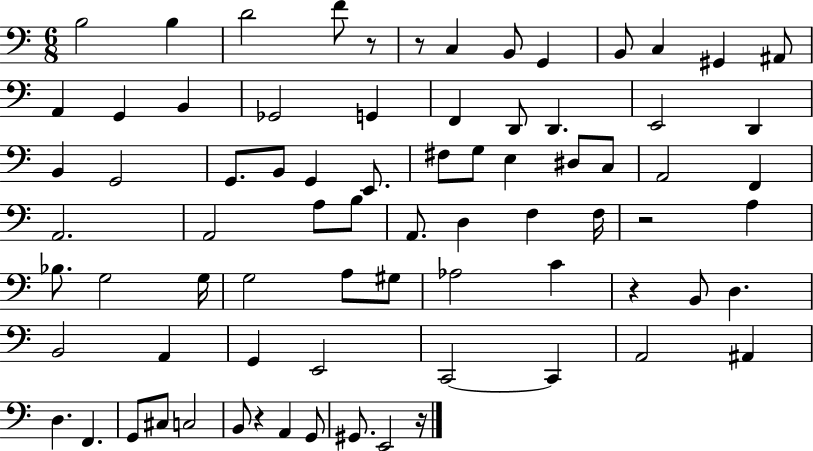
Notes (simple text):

B3/h B3/q D4/h F4/e R/e R/e C3/q B2/e G2/q B2/e C3/q G#2/q A#2/e A2/q G2/q B2/q Gb2/h G2/q F2/q D2/e D2/q. E2/h D2/q B2/q G2/h G2/e. B2/e G2/q E2/e. F#3/e G3/e E3/q D#3/e C3/e A2/h F2/q A2/h. A2/h A3/e B3/e A2/e. D3/q F3/q F3/s R/h A3/q Bb3/e. G3/h G3/s G3/h A3/e G#3/e Ab3/h C4/q R/q B2/e D3/q. B2/h A2/q G2/q E2/h C2/h C2/q A2/h A#2/q D3/q. F2/q. G2/e C#3/e C3/h B2/e R/q A2/q G2/e G#2/e. E2/h R/s